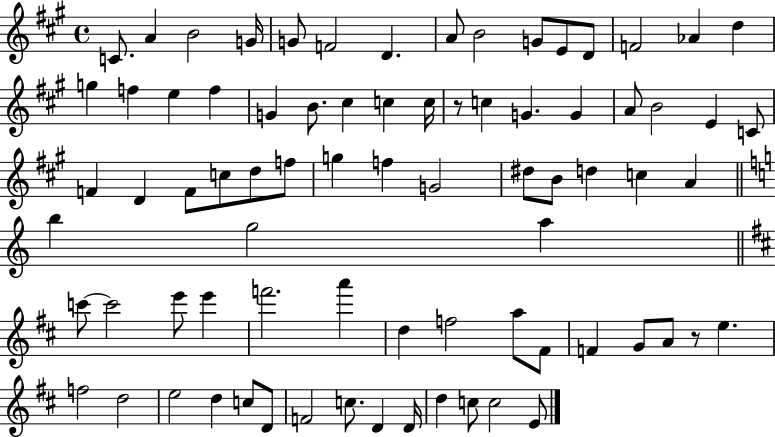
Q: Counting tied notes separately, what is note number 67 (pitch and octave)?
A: C5